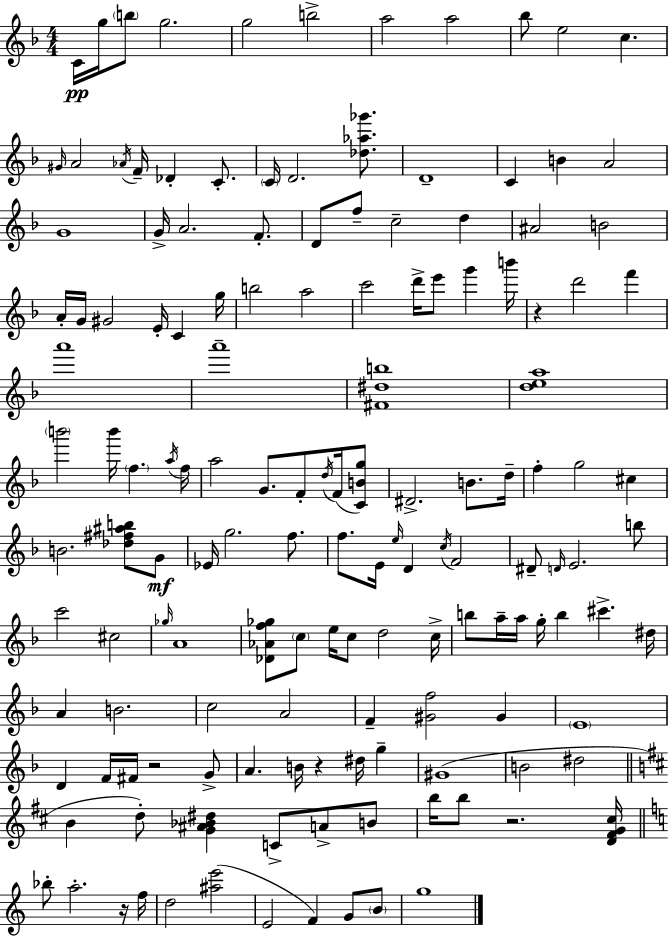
X:1
T:
M:4/4
L:1/8
K:Dm
!pp!C/2 g/2 =b g6 | g4 !accent!=b4 | a4 a4 | b e4 c3 |
{^G/2} A4 {/_A/2} !tenuto!F/2 ._D2 .C3/2 | C/2 D6 [_d_a_g']3/2 | !tenuto!D8 | C2 =B2 A4 |
G8 | !accent!G/2 A6 .F3/2 | D !tenuto!f !tenuto!c4 d2 | ^A4 =B4 |
.A/2 G/2 ^G4 .E/2 C2 =g/2 | =b4 a4 | c'4 !accent!d'/2 e' g'2 =b'/2 | z2 d'4 f'2 |
a'8 | !tenuto!a'8 | [^F^d=b]8 | [dea]8 |
=b'4 =b'/2 f3 {/a/2} f/2 | a4 G3/2 .F {/d/2} (F/2 [C=Bg]) | !accent!^D6 =B3/2 !tenuto!=d/2 | .f2 g4 ^c2 |
=B6 [_d^f^a=b] !mf!G | _E/2 g6 f3/2 | f3/2 E/2 {e/2} D2 {/c/2} F4 | !tenuto!^D {=D/2} E6 =b |
c'4 ^c4 | {_g/2} A8 | [_D_Af_g] c e/2 c =d4 !accent!c/2 | =b !tenuto!a/2 a/2 .g/2 =b2 !accent!^c'3 ^d/2 |
A2 =B6 | c4 A4 | !tenuto!F2 [^Gf]4 ^G2 | E8 |
D2 F/2 ^F/2 z4 !accent!G | A3 =B/2 z2 ^d/2 !tenuto!g2 | (^G8 | =B4 ^d4 ||
K:D
B2 .d) [G^A_B^d]2 !accent!=C !accent!=A =B | b/2 b z6 [DFGc]/2 ||
K:Am
._b .a6 z/2 f/2 | d4 ([^ae']4 | E4 F2) G B | g8 |]